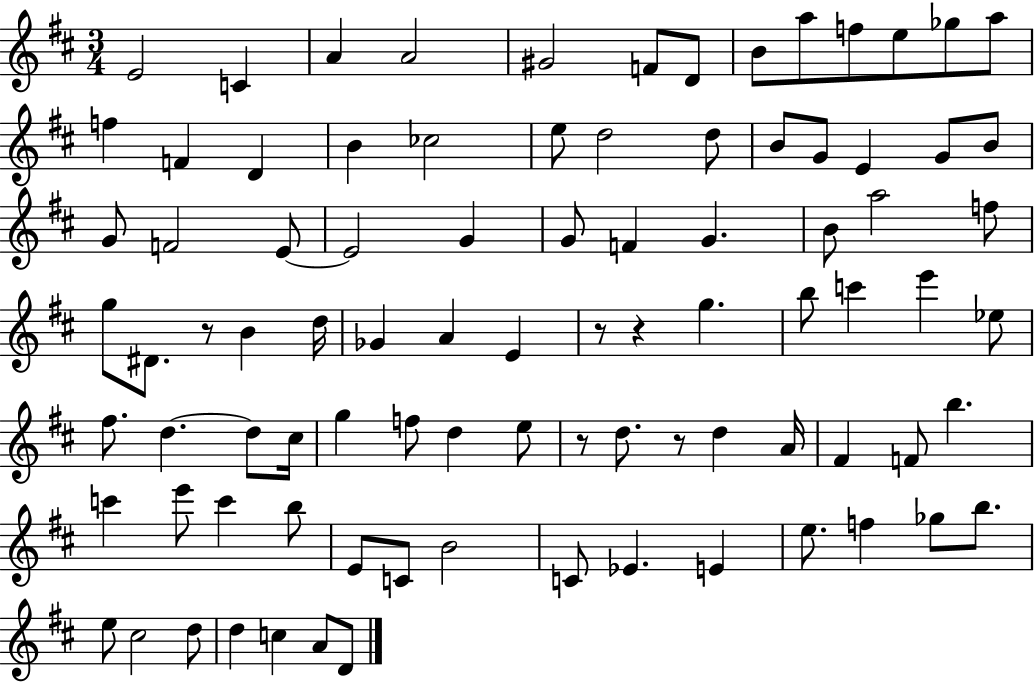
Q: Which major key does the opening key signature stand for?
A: D major